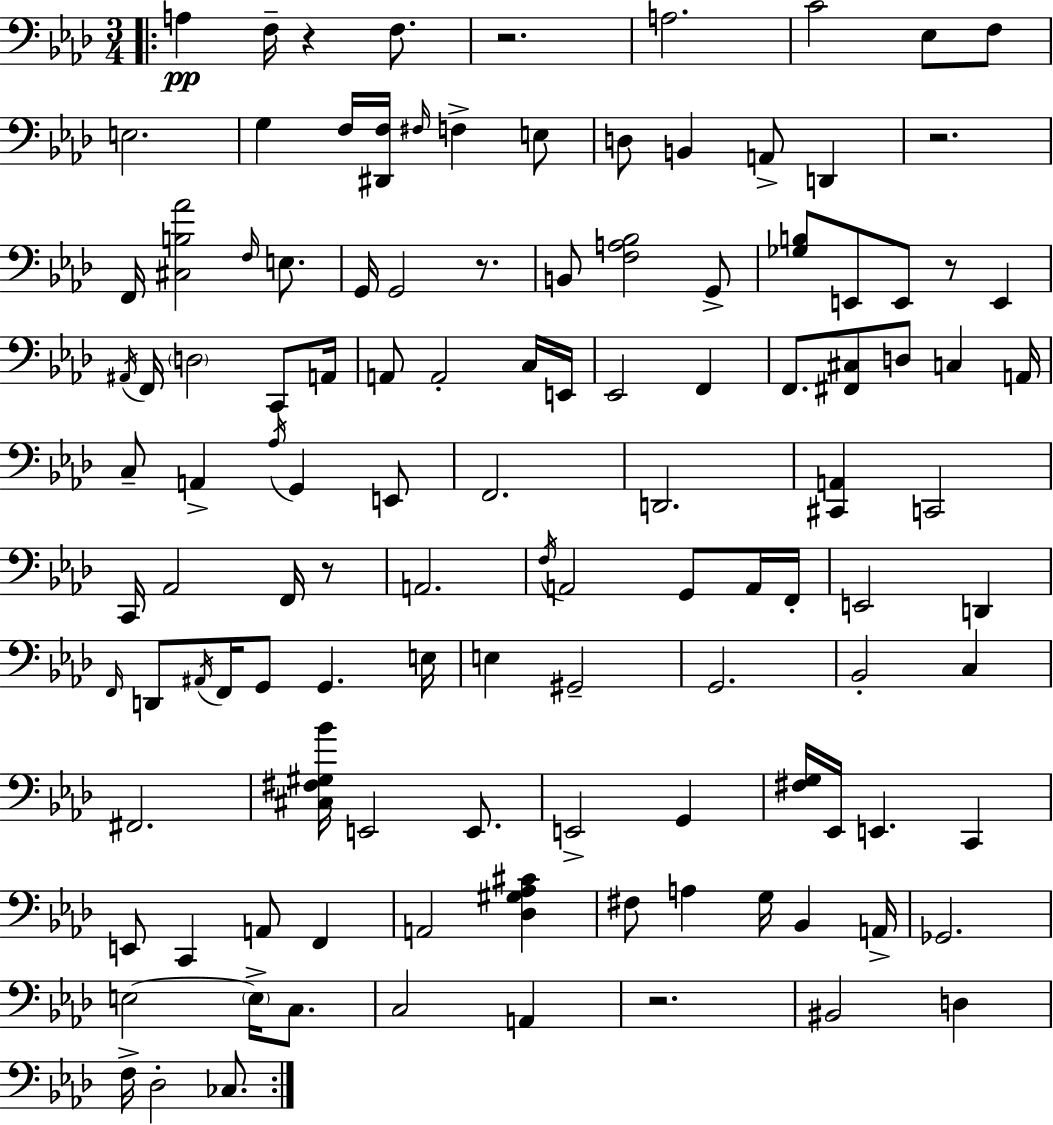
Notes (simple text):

A3/q F3/s R/q F3/e. R/h. A3/h. C4/h Eb3/e F3/e E3/h. G3/q F3/s [D#2,F3]/s {F#3/s} F3/q E3/e D3/e B2/q A2/e D2/q R/h. F2/s [C#3,B3,Ab4]/h {F3/s} E3/e. G2/s G2/h R/e. B2/e [F3,A3,Bb3]/h G2/e [Gb3,B3]/e E2/e E2/e R/e E2/q {A#2/s} F2/s D3/h C2/e A2/s A2/e A2/h C3/s E2/s Eb2/h F2/q F2/e. [F#2,C#3]/e D3/e C3/q A2/s C3/e A2/q {Ab3/s} G2/q E2/e F2/h. D2/h. [C#2,A2]/q C2/h C2/s Ab2/h F2/s R/e A2/h. {F3/s} A2/h G2/e A2/s F2/s E2/h D2/q {F2/s} D2/e {A#2/s} F2/s G2/e G2/q. E3/s E3/q G#2/h G2/h. Bb2/h C3/q F#2/h. [C#3,F#3,G#3,Bb4]/s E2/h E2/e. E2/h G2/q [F#3,G3]/s Eb2/s E2/q. C2/q E2/e C2/q A2/e F2/q A2/h [Db3,G#3,Ab3,C#4]/q F#3/e A3/q G3/s Bb2/q A2/s Gb2/h. E3/h E3/s C3/e. C3/h A2/q R/h. B#2/h D3/q F3/s Db3/h Cb3/e.